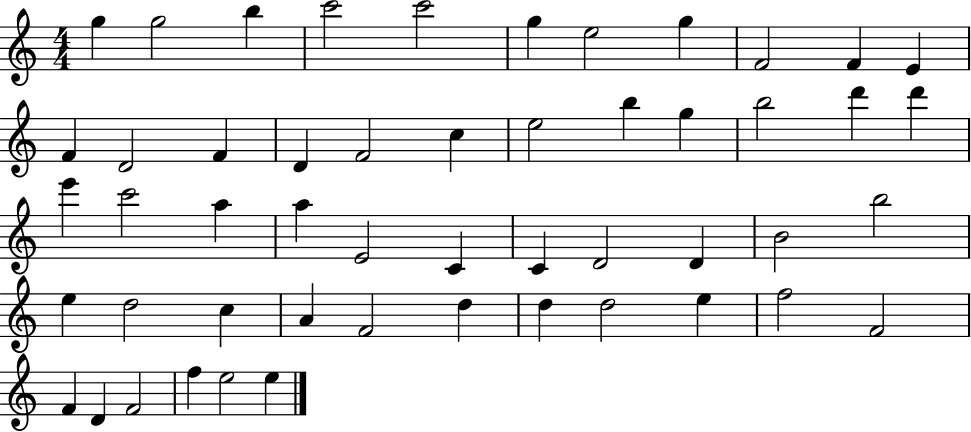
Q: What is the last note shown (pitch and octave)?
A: E5